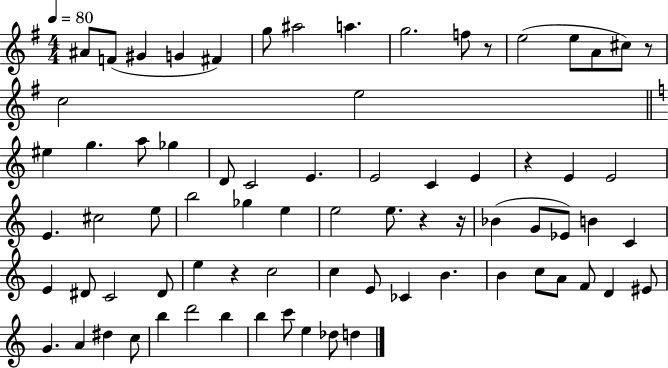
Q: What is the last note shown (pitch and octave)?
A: D5